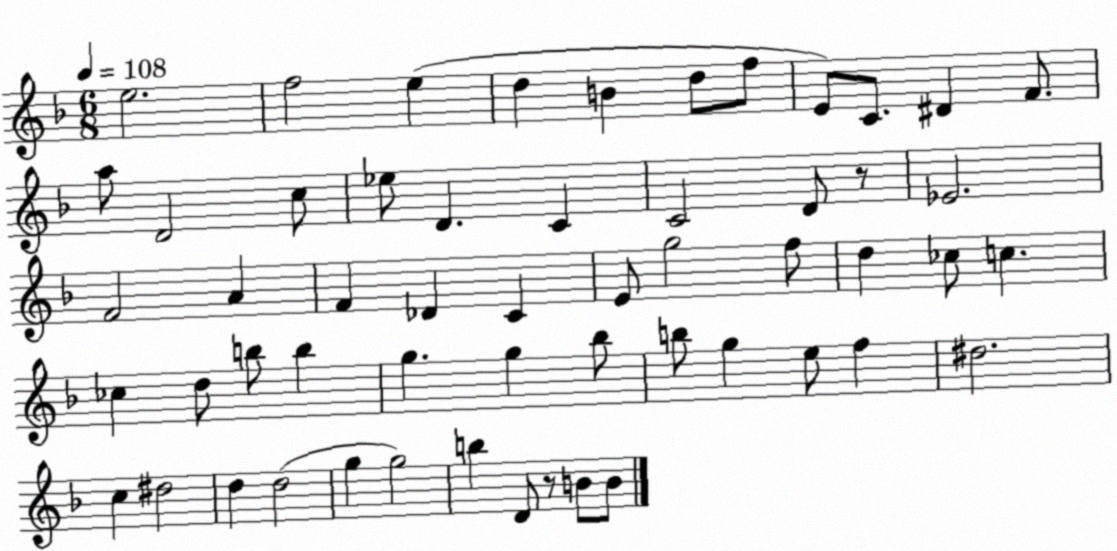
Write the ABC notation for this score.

X:1
T:
M:6/8
L:1/8
Q:1/4=108
K:F
e6 | f4 (e2 | d2 =B2 d f | E) C3/2 ^D2 F3/2 |
a D4 c | _e D3 C2 | C4 D z | _E6 |
F4 A2 | F2 _D2 C2 | E g4 f | d2 _c =c3 |
_c2 d =b =b2 | g3 g2 b | =b g2 e f2 | ^d6 |
c2 ^d4 | d2 (d4 | g2 g4) | =b2 D z =B =B |]